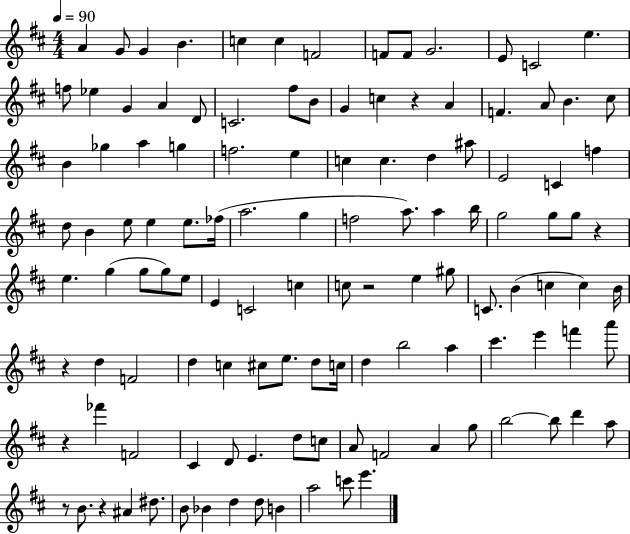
A4/q G4/e G4/q B4/q. C5/q C5/q F4/h F4/e F4/e G4/h. E4/e C4/h E5/q. F5/e Eb5/q G4/q A4/q D4/e C4/h. F#5/e B4/e G4/q C5/q R/q A4/q F4/q. A4/e B4/q. C#5/e B4/q Gb5/q A5/q G5/q F5/h. E5/q C5/q C5/q. D5/q A#5/e E4/h C4/q F5/q D5/e B4/q E5/e E5/q E5/e. Fb5/s A5/h. G5/q F5/h A5/e. A5/q B5/s G5/h G5/e G5/e R/q E5/q. G5/q G5/e G5/e E5/e E4/q C4/h C5/q C5/e R/h E5/q G#5/e C4/e. B4/q C5/q C5/q B4/s R/q D5/q F4/h D5/q C5/q C#5/e E5/e. D5/e C5/s D5/q B5/h A5/q C#6/q. E6/q F6/q A6/e R/q Fb6/q F4/h C#4/q D4/e E4/q. D5/e C5/e A4/e F4/h A4/q G5/e B5/h B5/e D6/q A5/e R/e B4/e. R/q A#4/q D#5/e. B4/e Bb4/q D5/q D5/e B4/q A5/h C6/e E6/q.